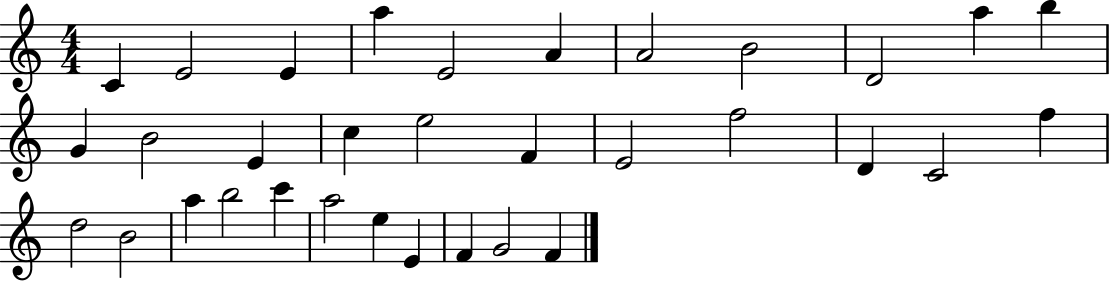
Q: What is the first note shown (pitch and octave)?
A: C4